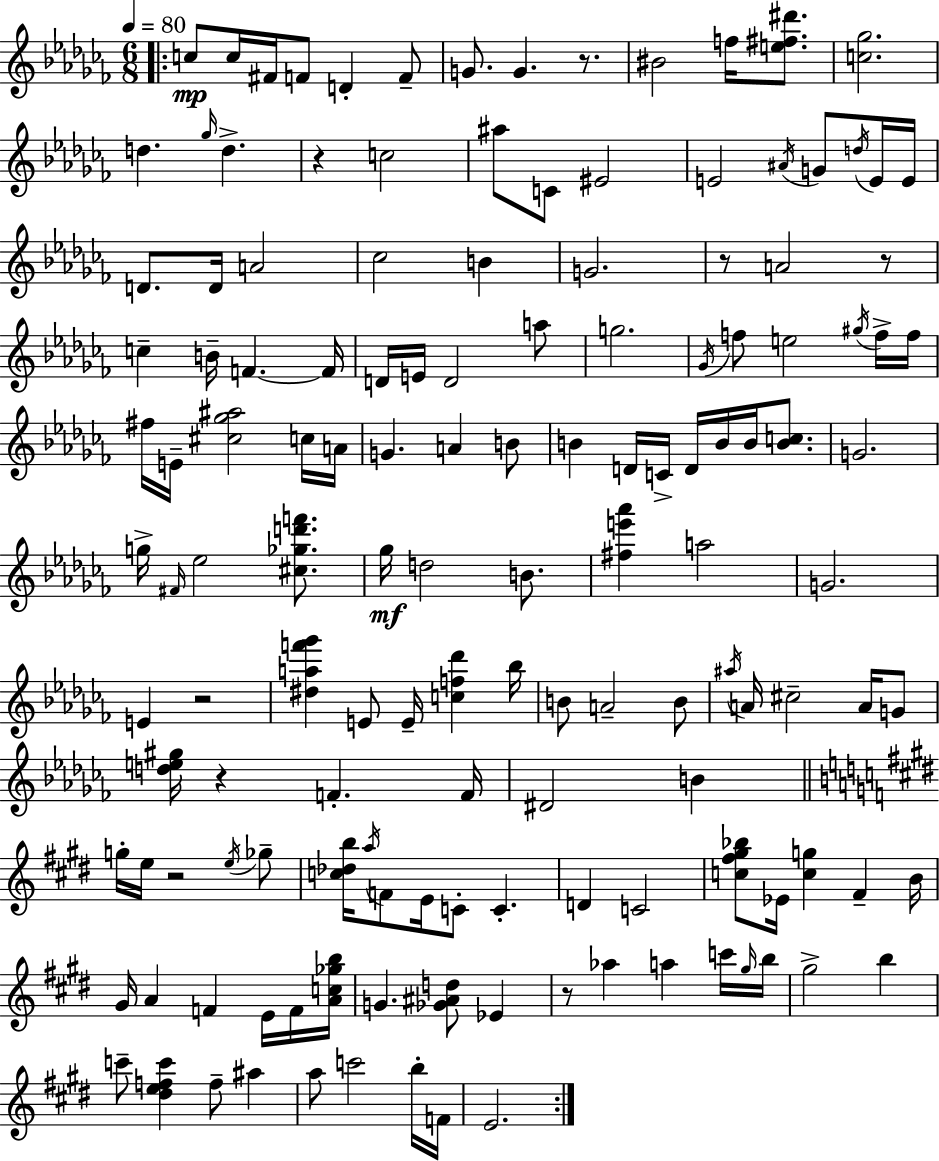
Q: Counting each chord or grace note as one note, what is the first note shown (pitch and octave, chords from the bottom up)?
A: C5